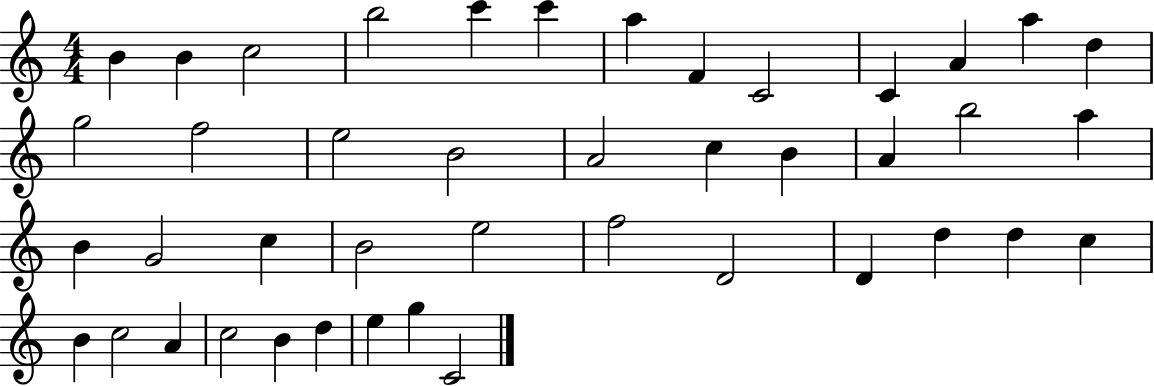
B4/q B4/q C5/h B5/h C6/q C6/q A5/q F4/q C4/h C4/q A4/q A5/q D5/q G5/h F5/h E5/h B4/h A4/h C5/q B4/q A4/q B5/h A5/q B4/q G4/h C5/q B4/h E5/h F5/h D4/h D4/q D5/q D5/q C5/q B4/q C5/h A4/q C5/h B4/q D5/q E5/q G5/q C4/h